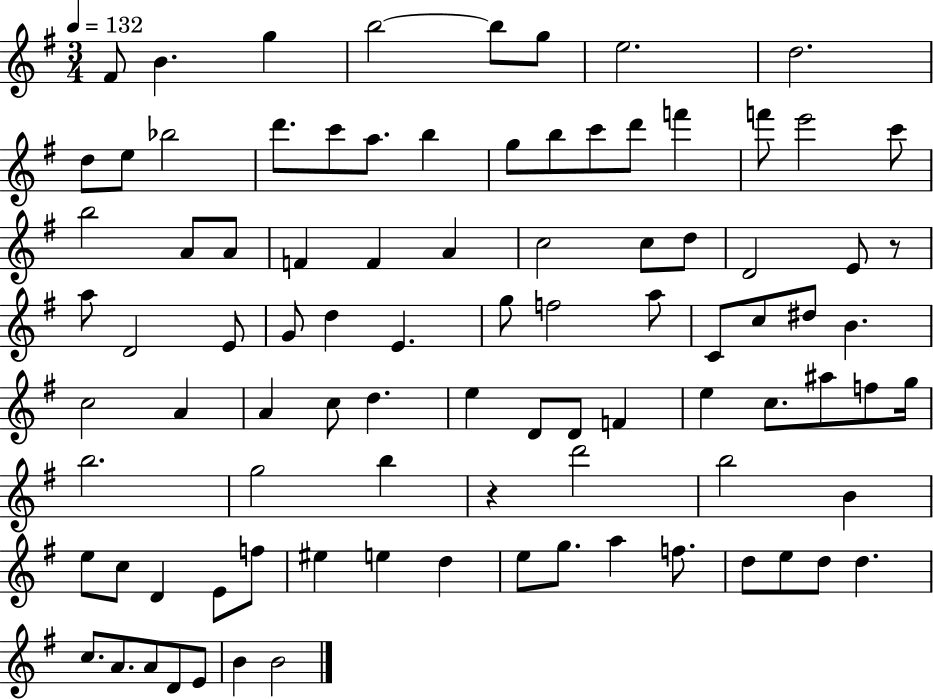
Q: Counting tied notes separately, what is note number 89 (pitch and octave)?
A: B4